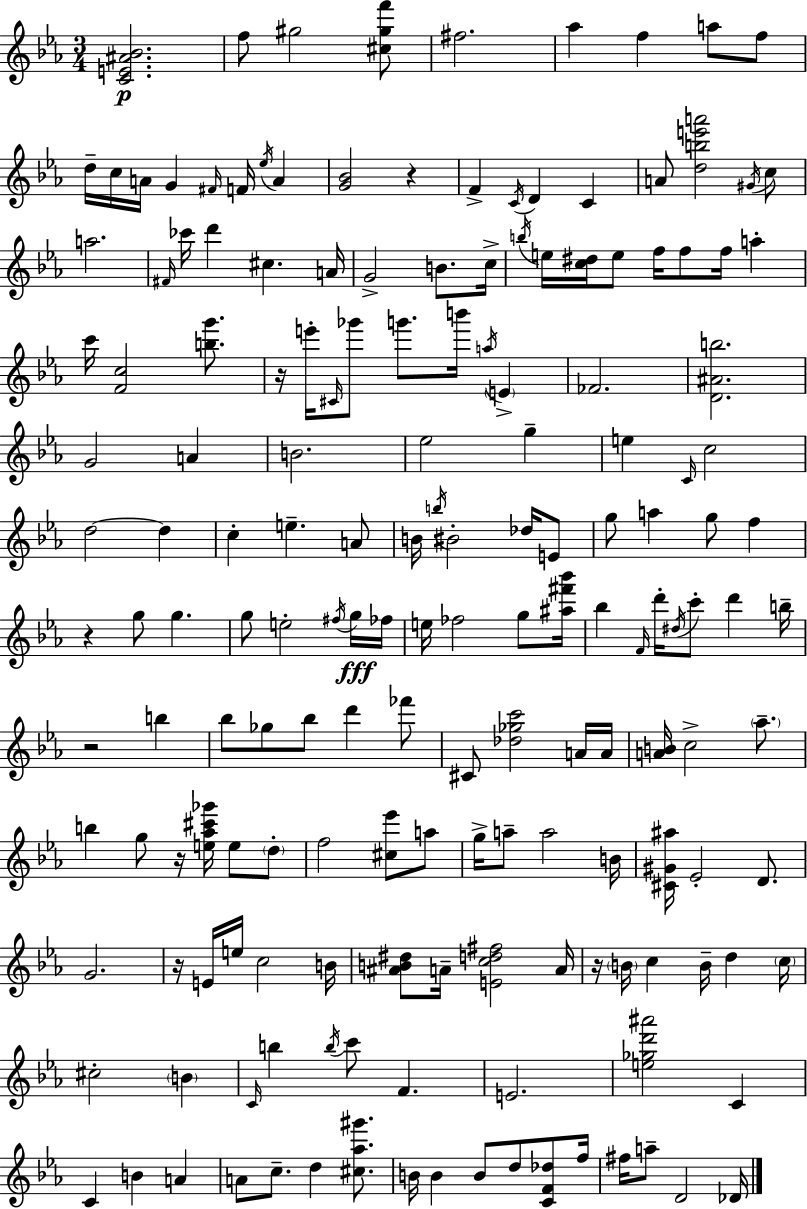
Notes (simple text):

[C4,E4,A#4,Bb4]/h. F5/e G#5/h [C#5,G#5,F6]/e F#5/h. Ab5/q F5/q A5/e F5/e D5/s C5/s A4/s G4/q {F#4/s} F4/s {Eb5/s} A4/q [G4,Bb4]/h R/q F4/q {C4/s} D4/q C4/q A4/e [D5,B5,E6,A6]/h {G#4/s} C5/e A5/h. {F#4/s} Cb6/s D6/q C#5/q. A4/s G4/h B4/e. C5/s {B5/s} E5/s [C5,D#5]/s E5/e F5/s F5/e F5/s A5/q C6/s [F4,C5]/h [B5,G6]/e. R/s E6/s {C#4/s} Gb6/e G6/e. B6/s {A5/s} E4/q Fb4/h. [D4,A#4,B5]/h. G4/h A4/q B4/h. Eb5/h G5/q E5/q {C4/s} C5/h D5/h D5/q C5/q E5/q. A4/e B4/s {B5/s} B#4/h Db5/s E4/e G5/e A5/q G5/e F5/q R/q G5/e G5/q. G5/e E5/h {F#5/s} G5/s Fb5/s E5/s Fb5/h G5/e [A#5,F#6,Bb6]/s Bb5/q {F4/s} D6/s {D#5/s} C6/e D6/q B5/s R/h B5/q Bb5/e Gb5/e Bb5/e D6/q Fb6/e C#4/e [Db5,Gb5,C6]/h A4/s A4/s [A4,B4]/s C5/h Ab5/e. B5/q G5/e R/s [E5,Ab5,C#6,Gb6]/s E5/e D5/e F5/h [C#5,Eb6]/e A5/e G5/s A5/e A5/h B4/s [C#4,G#4,A#5]/s Eb4/h D4/e. G4/h. R/s E4/s E5/s C5/h B4/s [A#4,B4,D#5]/e A4/s [E4,C5,D5,F#5]/h A4/s R/s B4/s C5/q B4/s D5/q C5/s C#5/h B4/q {C4/s} B5/q {B5/s} C6/e F4/q. E4/h. [E5,Gb5,D6,A#6]/h C4/q C4/q B4/q A4/q A4/e C5/e. D5/q [C#5,Ab5,G#6]/e. B4/s B4/q B4/e D5/e [C4,F4,Db5]/e F5/s F#5/s A5/e D4/h Db4/s